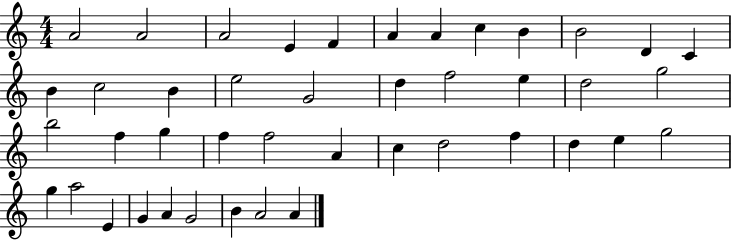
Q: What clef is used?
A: treble